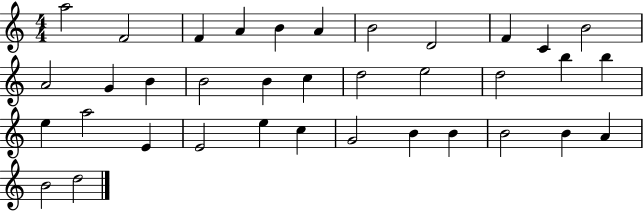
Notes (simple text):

A5/h F4/h F4/q A4/q B4/q A4/q B4/h D4/h F4/q C4/q B4/h A4/h G4/q B4/q B4/h B4/q C5/q D5/h E5/h D5/h B5/q B5/q E5/q A5/h E4/q E4/h E5/q C5/q G4/h B4/q B4/q B4/h B4/q A4/q B4/h D5/h